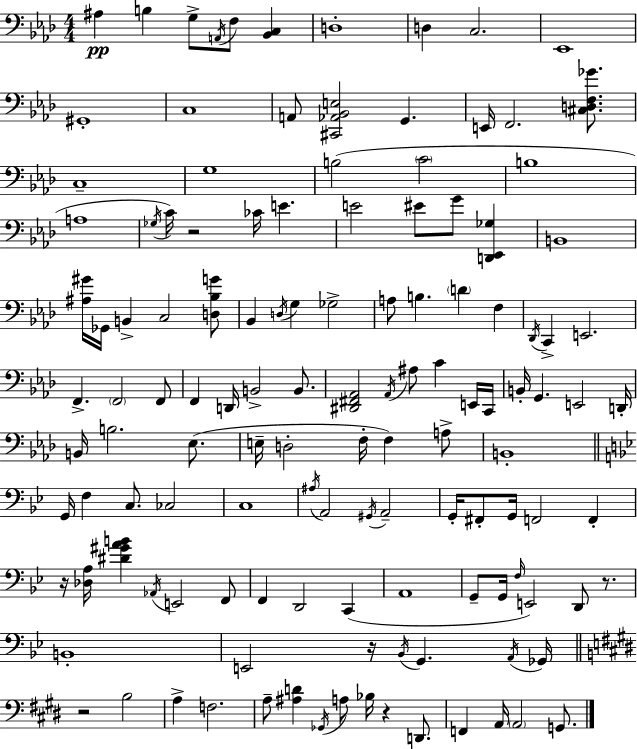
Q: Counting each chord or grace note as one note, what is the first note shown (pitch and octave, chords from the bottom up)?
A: A#3